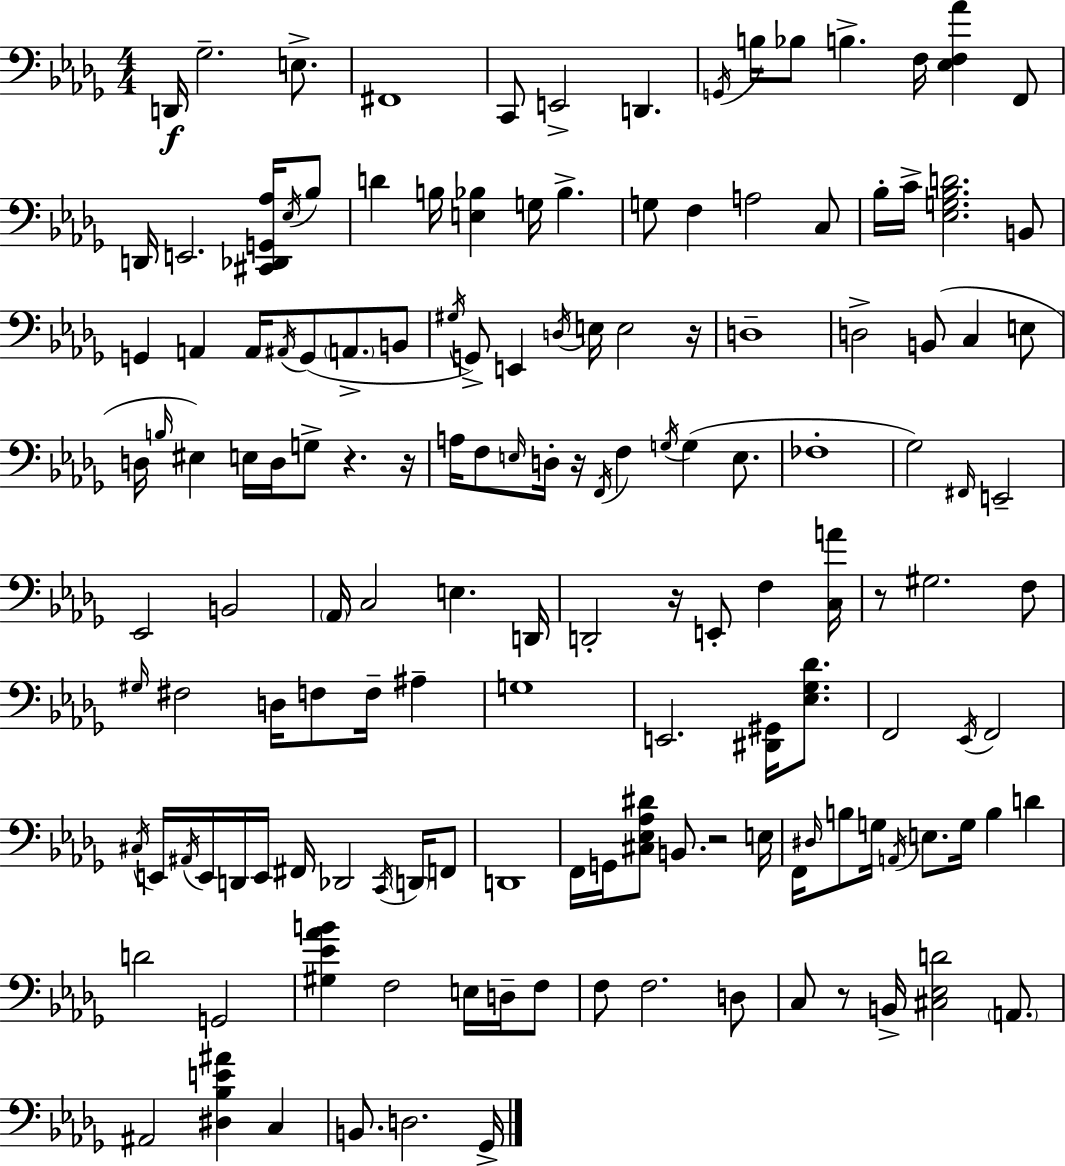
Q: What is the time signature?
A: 4/4